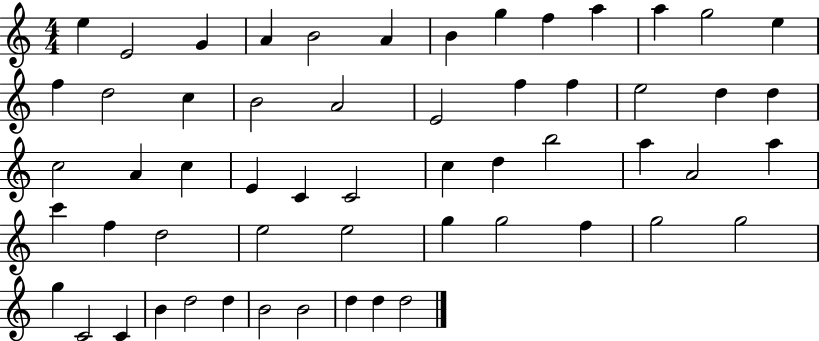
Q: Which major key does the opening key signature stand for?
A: C major